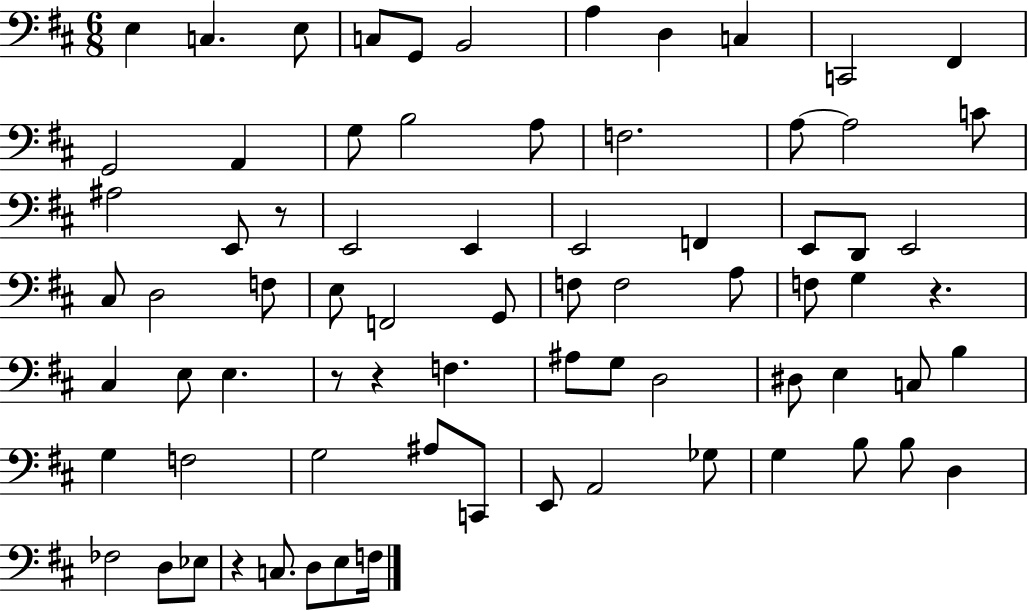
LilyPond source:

{
  \clef bass
  \numericTimeSignature
  \time 6/8
  \key d \major
  e4 c4. e8 | c8 g,8 b,2 | a4 d4 c4 | c,2 fis,4 | \break g,2 a,4 | g8 b2 a8 | f2. | a8~ a2 c'8 | \break ais2 e,8 r8 | e,2 e,4 | e,2 f,4 | e,8 d,8 e,2 | \break cis8 d2 f8 | e8 f,2 g,8 | f8 f2 a8 | f8 g4 r4. | \break cis4 e8 e4. | r8 r4 f4. | ais8 g8 d2 | dis8 e4 c8 b4 | \break g4 f2 | g2 ais8 c,8 | e,8 a,2 ges8 | g4 b8 b8 d4 | \break fes2 d8 ees8 | r4 c8. d8 e8 f16 | \bar "|."
}